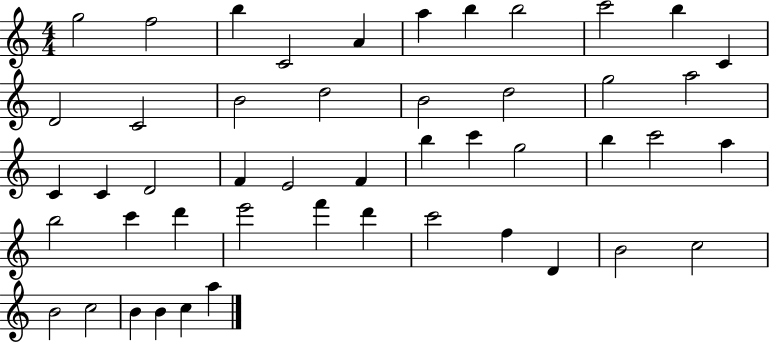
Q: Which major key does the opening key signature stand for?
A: C major